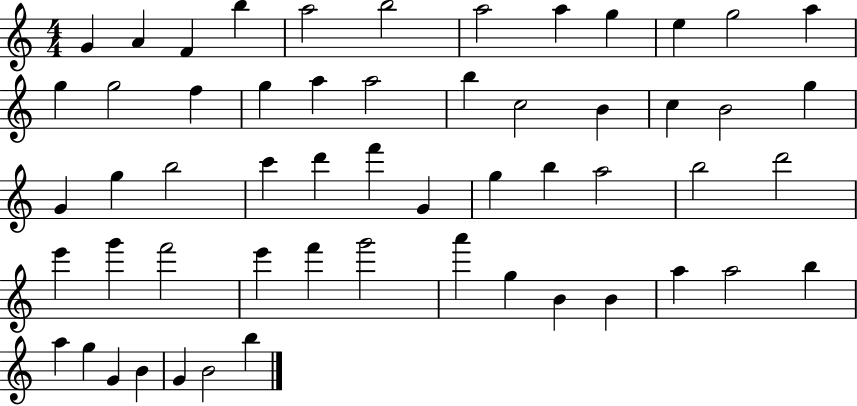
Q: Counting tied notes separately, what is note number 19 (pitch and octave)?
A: B5